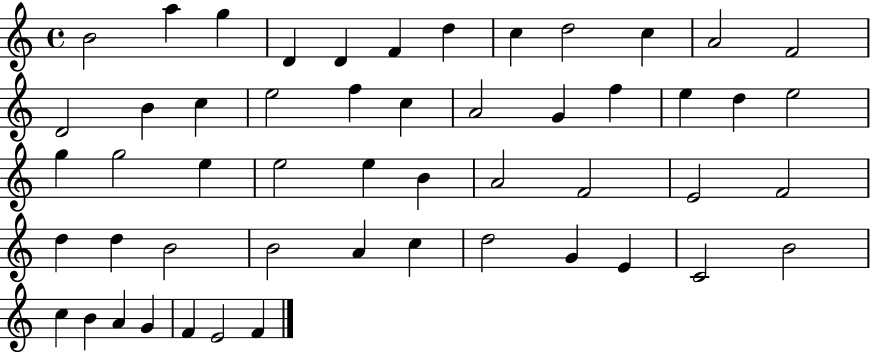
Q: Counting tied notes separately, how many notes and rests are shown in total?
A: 52